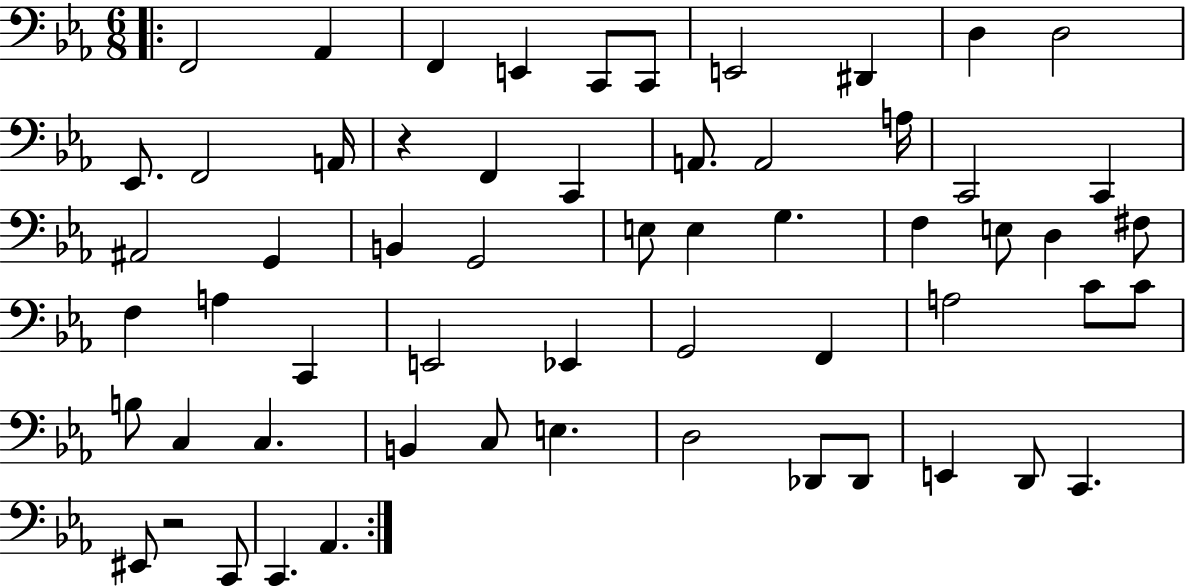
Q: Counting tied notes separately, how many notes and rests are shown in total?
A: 59